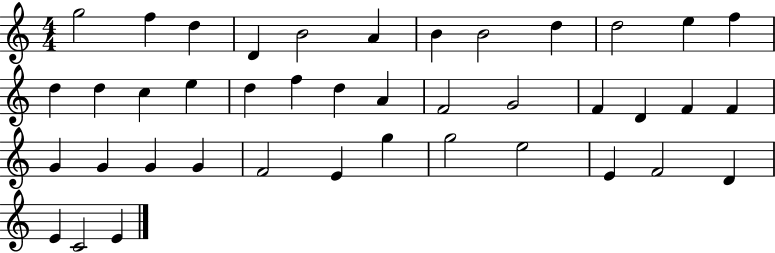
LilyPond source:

{
  \clef treble
  \numericTimeSignature
  \time 4/4
  \key c \major
  g''2 f''4 d''4 | d'4 b'2 a'4 | b'4 b'2 d''4 | d''2 e''4 f''4 | \break d''4 d''4 c''4 e''4 | d''4 f''4 d''4 a'4 | f'2 g'2 | f'4 d'4 f'4 f'4 | \break g'4 g'4 g'4 g'4 | f'2 e'4 g''4 | g''2 e''2 | e'4 f'2 d'4 | \break e'4 c'2 e'4 | \bar "|."
}